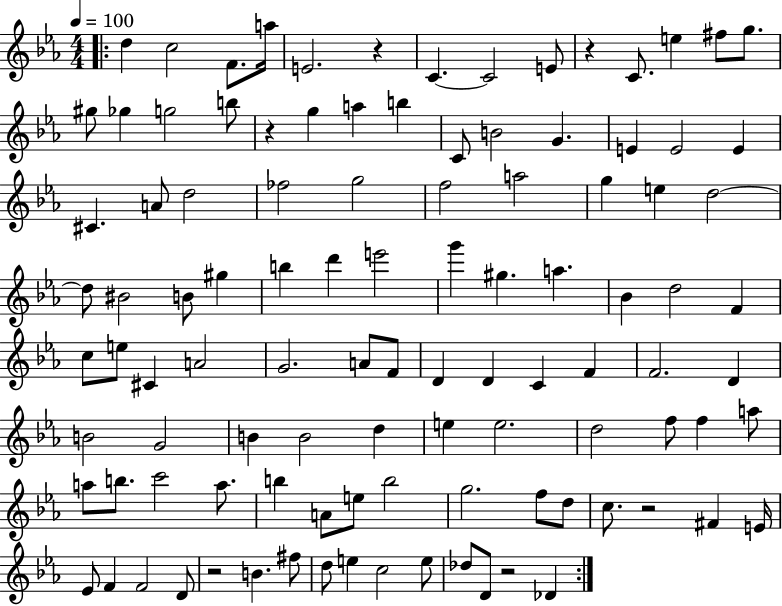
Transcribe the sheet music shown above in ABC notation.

X:1
T:
M:4/4
L:1/8
Q:1/4=100
K:Eb
|: d2 c4 F3/2 =a/2 | =E6 z2 | C3- C4 =E | z2 C3/2 =e2 ^f g3/2 |
^g _g2 =g4 =b | z2 g2 =a2 =b2 | C =B4 G3 | =E2 =E4 =E2 |
^C3 =A d4 | _f4 g4 | f4 =a4 | g2 =e2 d4- |
d ^B4 =B ^g2 | =b2 d'2 =e'4 | g'2 ^g3 =a3 | B2 d4 F2 |
c =e ^C2 =A4 | G6 =A F | D2 D2 C2 F2 | F6 D2 |
=B4 G4 | =B2 =B4 d2 | =e2 =e6 | d4 f f2 =a |
=a =b3/2 c'4 =a3/2 | =b2 =A =e =b4 | g6 f d | c3/2 z4 ^F2 =E/2 |
E F2 F4 D | z4 =B3 ^f | d =e2 c4 =e | _d =D z4 _D2 :|